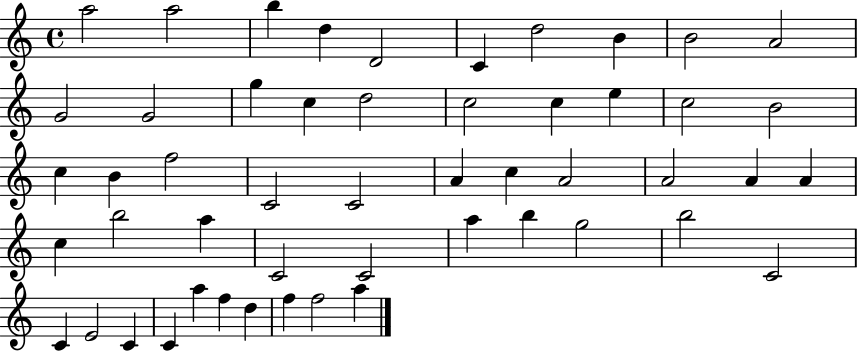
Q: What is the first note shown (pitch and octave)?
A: A5